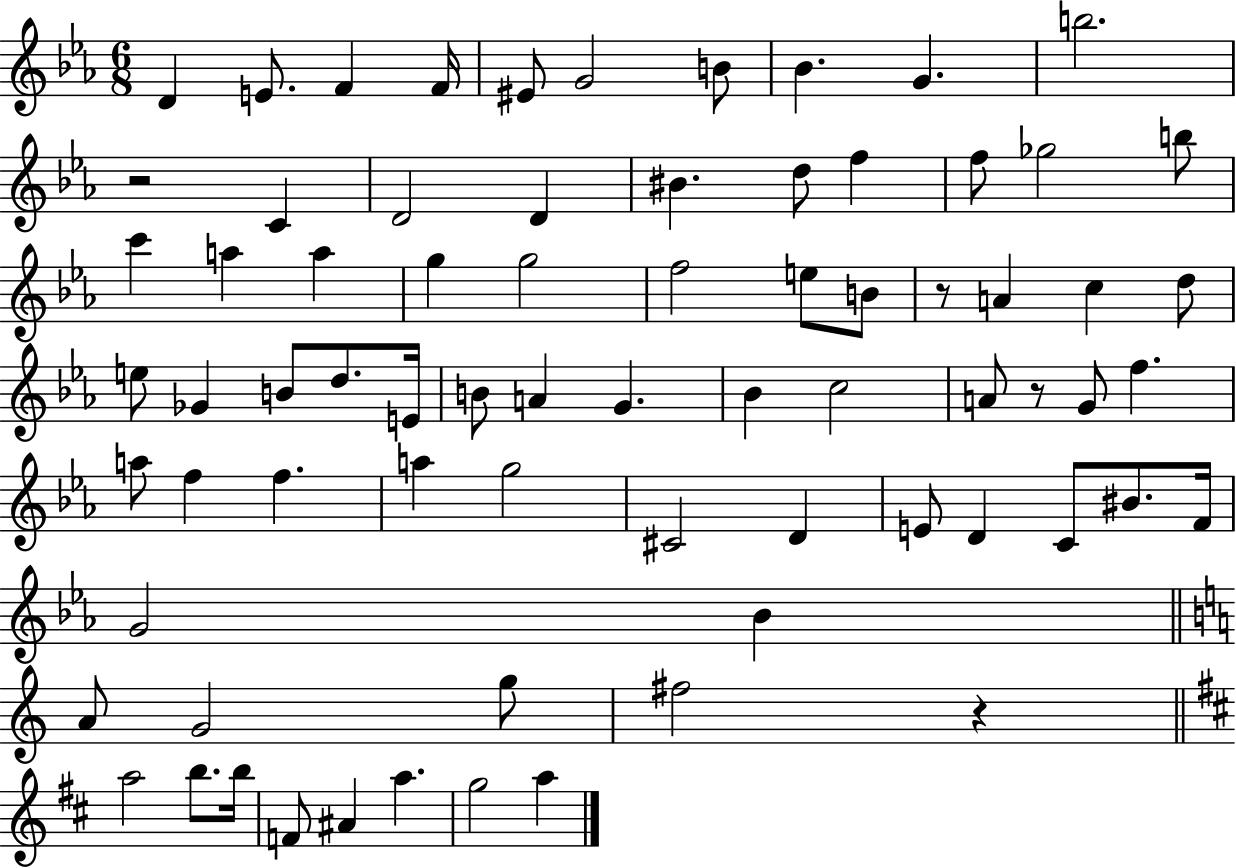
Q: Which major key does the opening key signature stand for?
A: Eb major